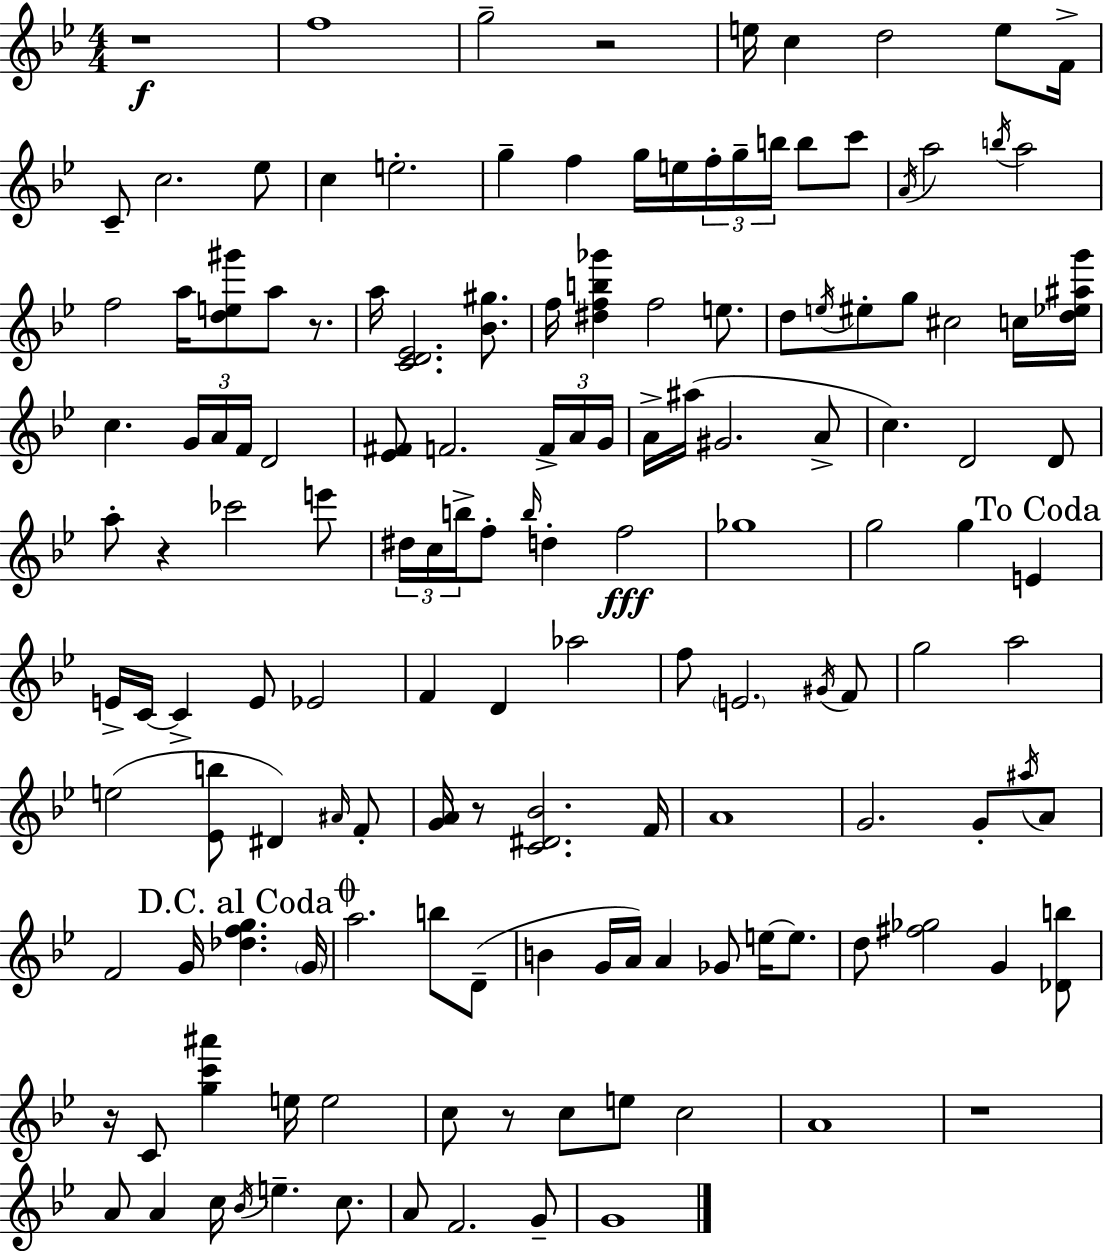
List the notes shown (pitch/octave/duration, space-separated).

R/w F5/w G5/h R/h E5/s C5/q D5/h E5/e F4/s C4/e C5/h. Eb5/e C5/q E5/h. G5/q F5/q G5/s E5/s 3(F5/s G5/s B5/s) B5/e C6/e {A4/s} A5/h {B5/s} A5/h F5/h A5/s [D5,E5,G#6]/e A5/e R/e. A5/s [C4,D4,Eb4]/h. [Bb4,G#5]/e. F5/s [D#5,F5,B5,Gb6]/q F5/h E5/e. D5/e {E5/s} E#5/e G5/e C#5/h C5/s [D5,Eb5,A#5,G6]/s C5/q. 3(G4/s A4/s F4/s) D4/h [Eb4,F#4]/e F4/h. 3(F4/s A4/s G4/s) A4/s A#5/s G#4/h. A4/e C5/q. D4/h D4/e A5/e R/q Cb6/h E6/e 3(D#5/s C5/s B5/s) F5/e {B5/s} D5/q F5/h Gb5/w G5/h G5/q E4/q E4/s C4/s C4/q E4/e Eb4/h F4/q D4/q Ab5/h F5/e E4/h. {G#4/s} F4/e G5/h A5/h E5/h [Eb4,B5]/e D#4/q {A#4/s} F4/e [G4,A4]/s R/e [C4,D#4,Bb4]/h. F4/s A4/w G4/h. G4/e {A#5/s} A4/e F4/h G4/s [Db5,F5,G5]/q. G4/s A5/h. B5/e D4/e B4/q G4/s A4/s A4/q Gb4/e E5/s E5/e. D5/e [F#5,Gb5]/h G4/q [Db4,B5]/e R/s C4/e [G5,C6,A#6]/q E5/s E5/h C5/e R/e C5/e E5/e C5/h A4/w R/w A4/e A4/q C5/s {Bb4/s} E5/q. C5/e. A4/e F4/h. G4/e G4/w